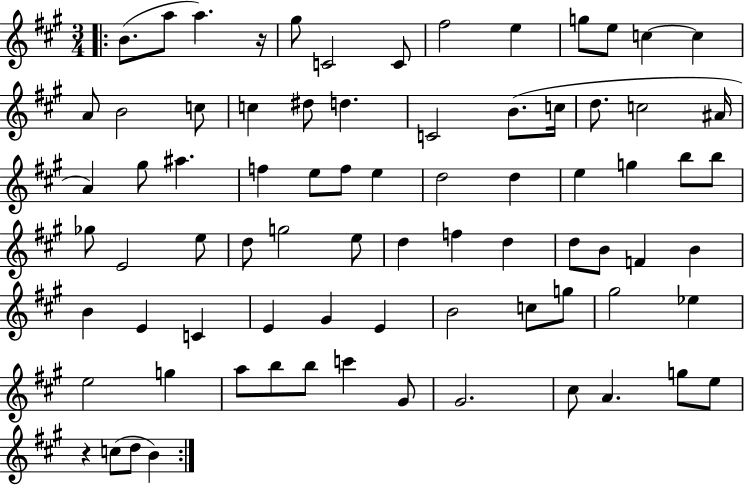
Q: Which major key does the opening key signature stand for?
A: A major